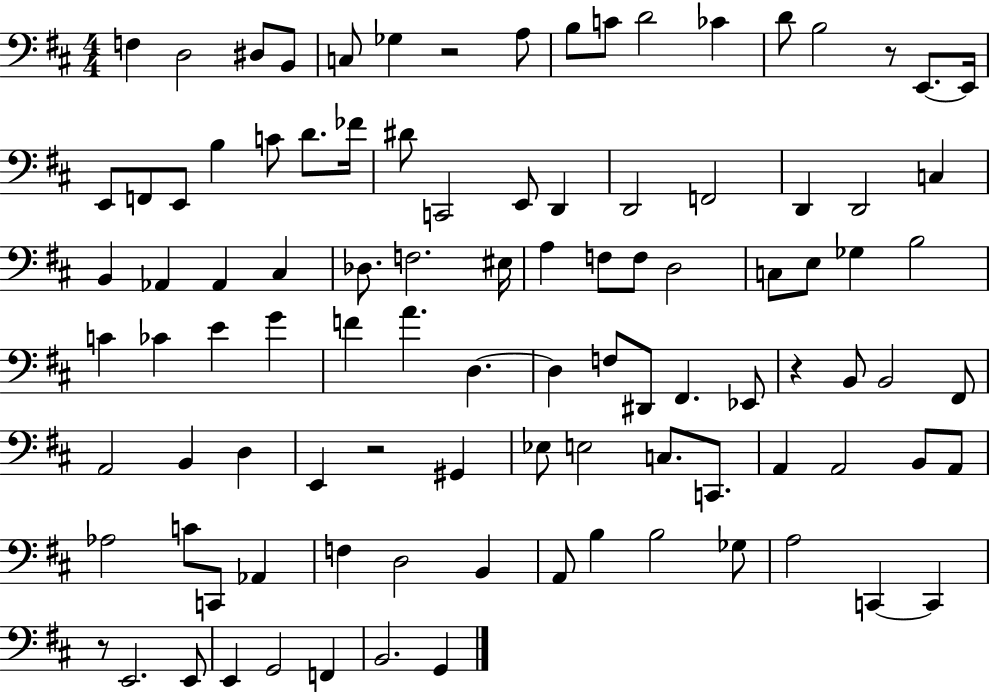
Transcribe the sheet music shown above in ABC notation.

X:1
T:
M:4/4
L:1/8
K:D clef=bass
=F,2 D,4 ^D, B,, | =C, _G,2 z4 A, | B, =C D4 _C2 | D B,4 z E,,3/2- E,,/2 |
E,, =F,, E,, B,2 =C D3/2 _F/2 | ^D =C,,4 E,, =D,,2 | D,,4 =F,,4 | D,,2 D,,4 =C,2 |
B,,2 _A,,2 _A,,2 C,2 | _D,3/2 =F,6 ^E,/2 | A,2 =F, =F, D,4 | =C, E, _G,2 B,4 |
=C2 _C2 E2 G2 | =F2 A3 D,3- | D,2 =F, ^D,, ^F,,3 _E,, | z2 B,, B,,4 F,, |
A,,4 B,,2 D,2 | E,,2 z4 ^G,,2 | _E, =E,4 =C,3/2 =C,,3/2 | A,,2 A,,4 B,, A,, |
_A,4 =C =C,, _A,,2 | =F,2 D,4 B,,2 | A,, B,2 B,4 _G, | A,4 =C,,2- =C,,2 |
z E,,6 E,, | E,,2 G,,4 =F,,2 | B,,6 G,,2 |]